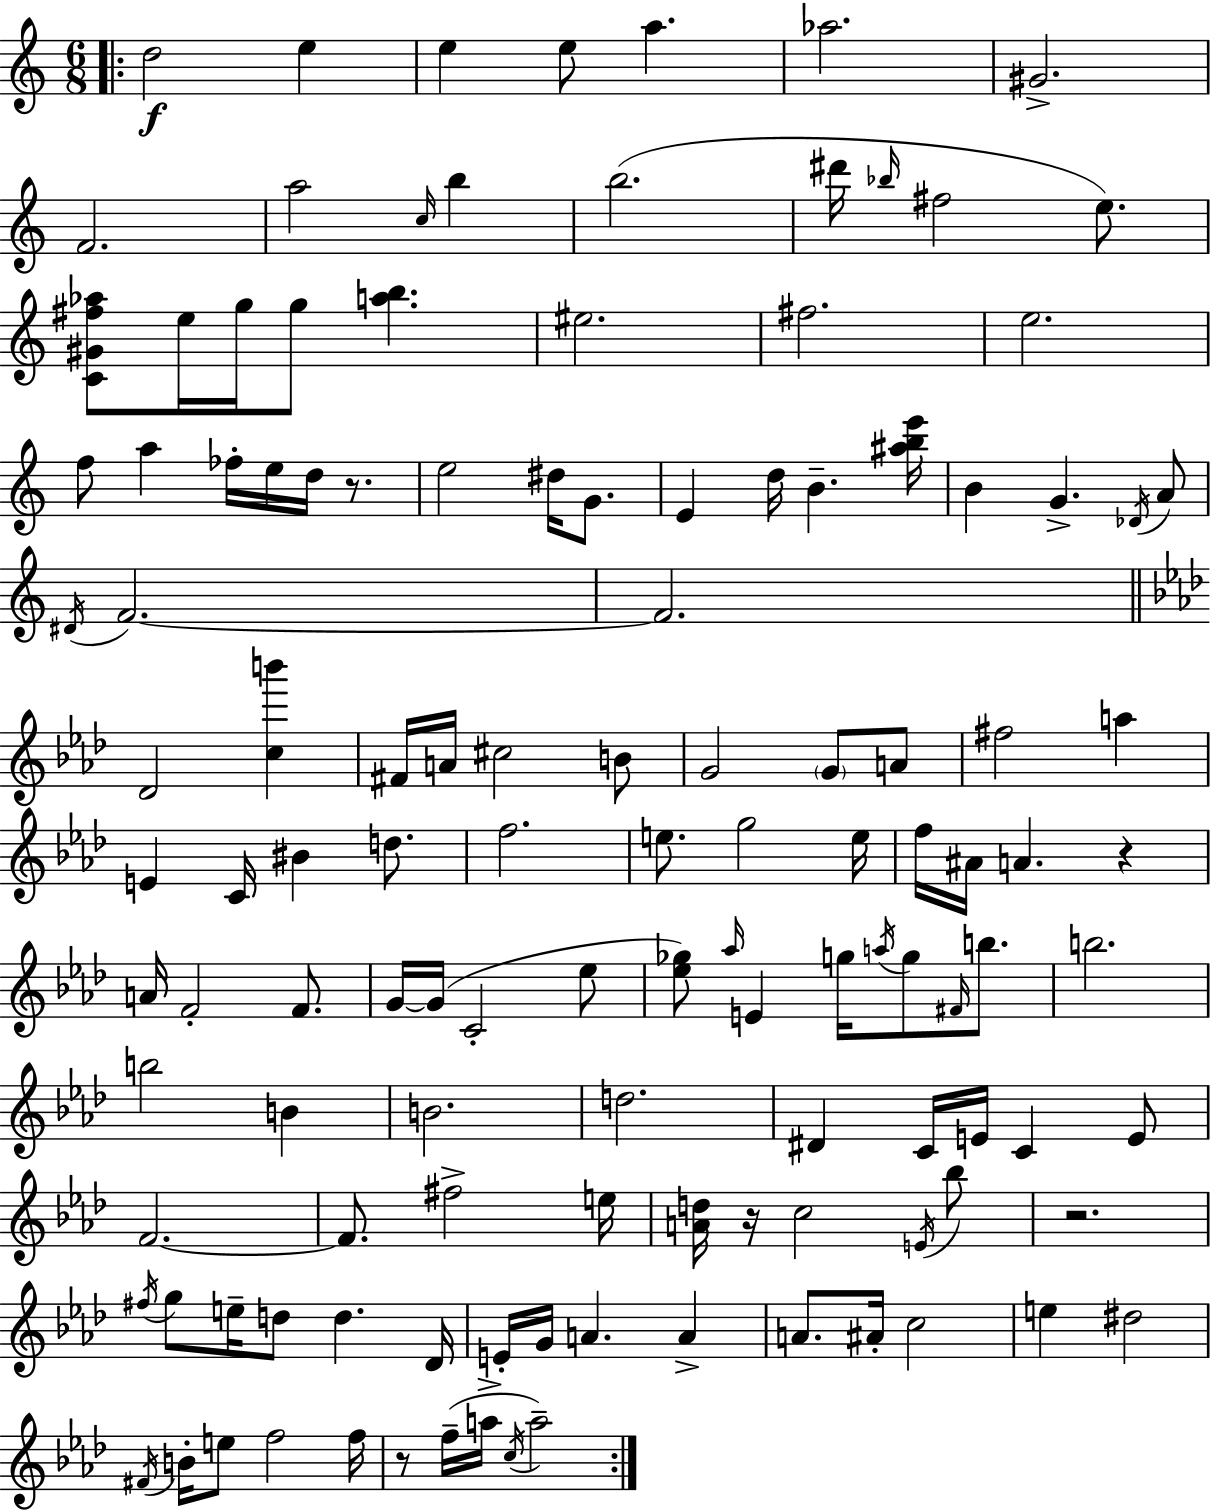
D5/h E5/q E5/q E5/e A5/q. Ab5/h. G#4/h. F4/h. A5/h {C5/s} B5/q B5/h. D#6/s {Bb5/s} F#5/h E5/e. [C4,G#4,F#5,Ab5]/e E5/s G5/s G5/e [A5,B5]/q. E#5/h. F#5/h. E5/h. F5/e A5/q Fb5/s E5/s D5/s R/e. E5/h D#5/s G4/e. E4/q D5/s B4/q. [A#5,B5,E6]/s B4/q G4/q. {Db4/s} A4/e {D#4/s} F4/h. F4/h. Db4/h [C5,B6]/q F#4/s A4/s C#5/h B4/e G4/h G4/e A4/e F#5/h A5/q E4/q C4/s B#4/q D5/e. F5/h. E5/e. G5/h E5/s F5/s A#4/s A4/q. R/q A4/s F4/h F4/e. G4/s G4/s C4/h Eb5/e [Eb5,Gb5]/e {Ab5/s} E4/q G5/s {A5/s} G5/e {F#4/s} B5/e. B5/h. B5/h B4/q B4/h. D5/h. D#4/q C4/s E4/s C4/q E4/e F4/h. F4/e. F#5/h E5/s [A4,D5]/s R/s C5/h {E4/s} Bb5/e R/h. {F#5/s} G5/e E5/s D5/e D5/q. Db4/s E4/s G4/s A4/q. A4/q A4/e. A#4/s C5/h E5/q D#5/h {F#4/s} B4/s E5/e F5/h F5/s R/e F5/s A5/s {C5/s} A5/h